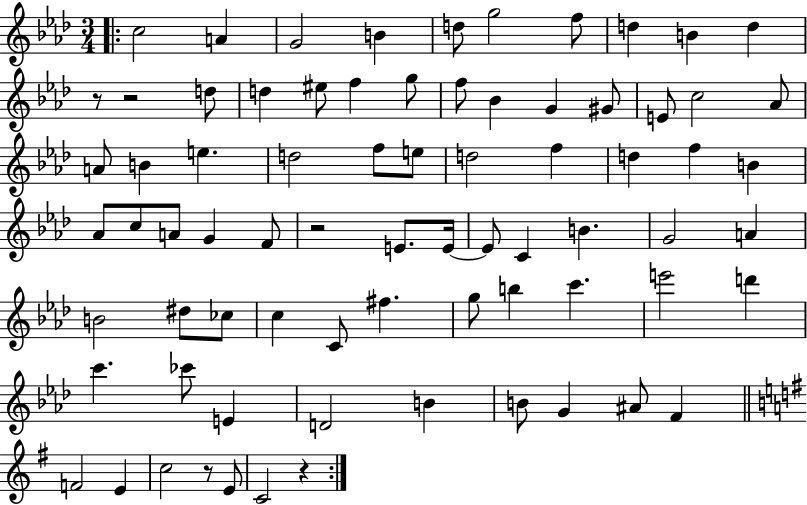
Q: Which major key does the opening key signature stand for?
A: Ab major